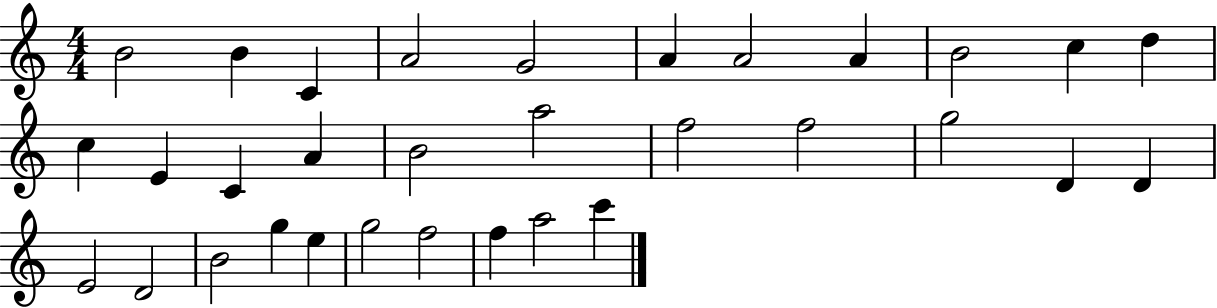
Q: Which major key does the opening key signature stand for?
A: C major